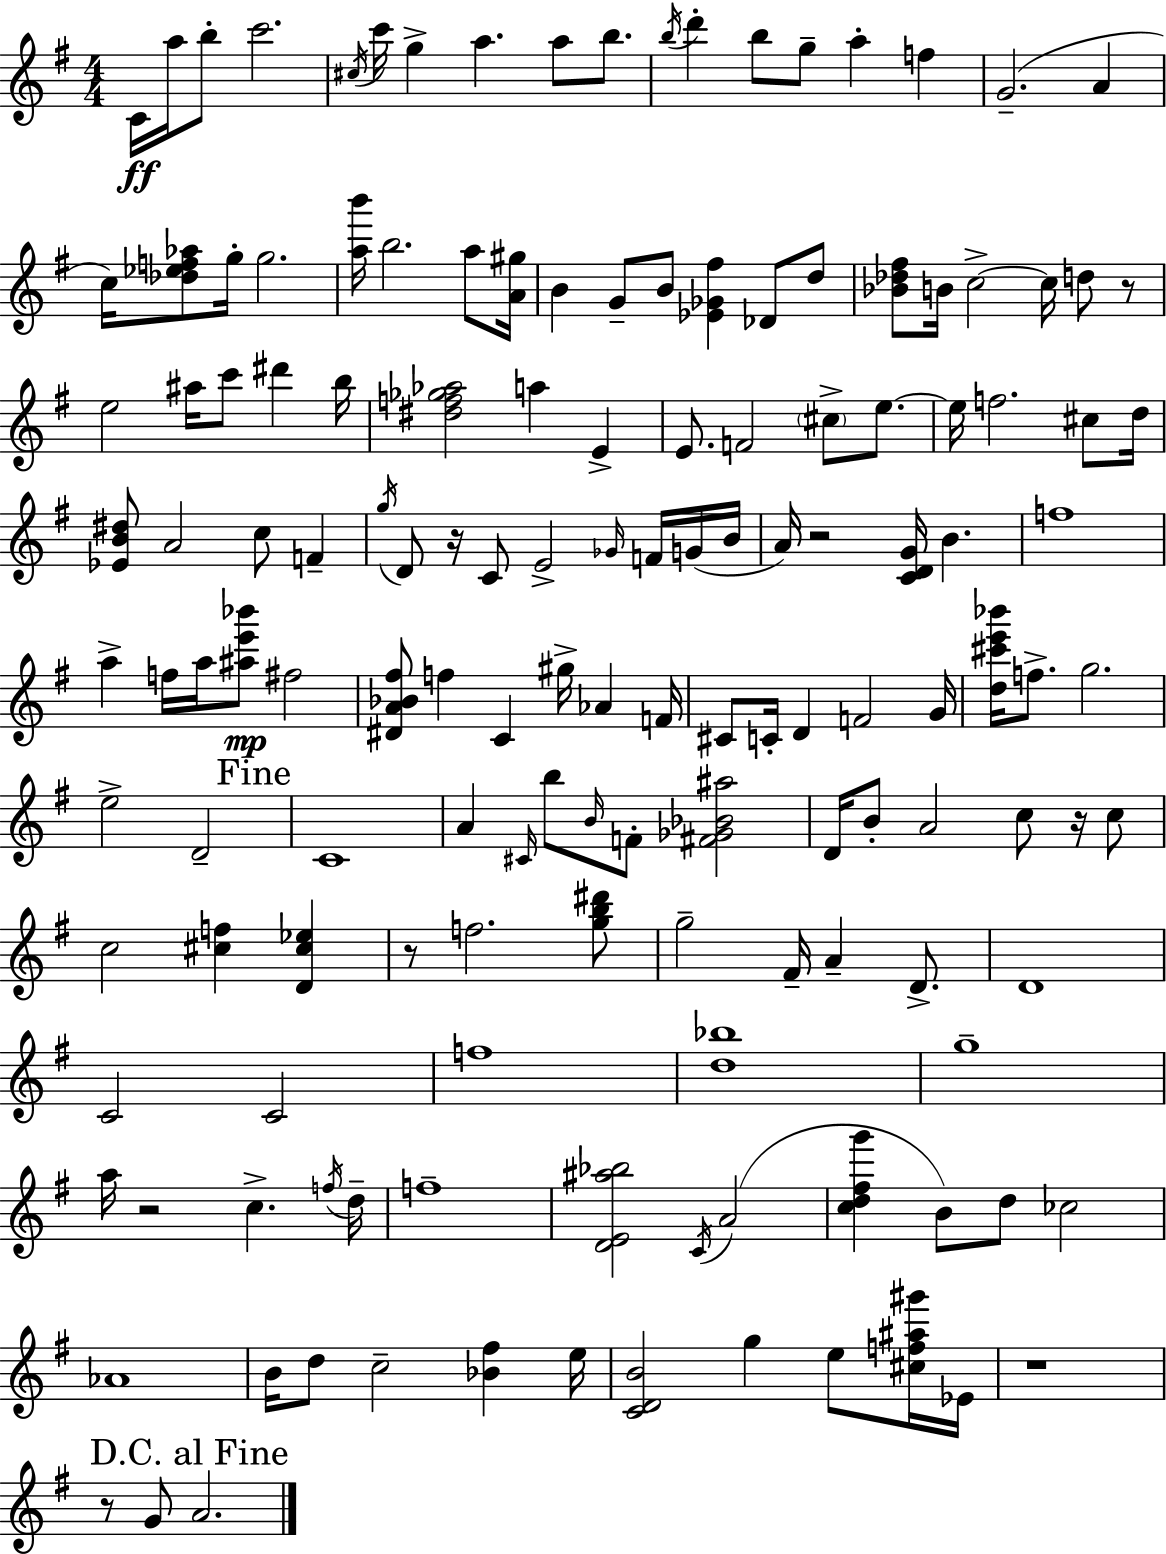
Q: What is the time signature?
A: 4/4